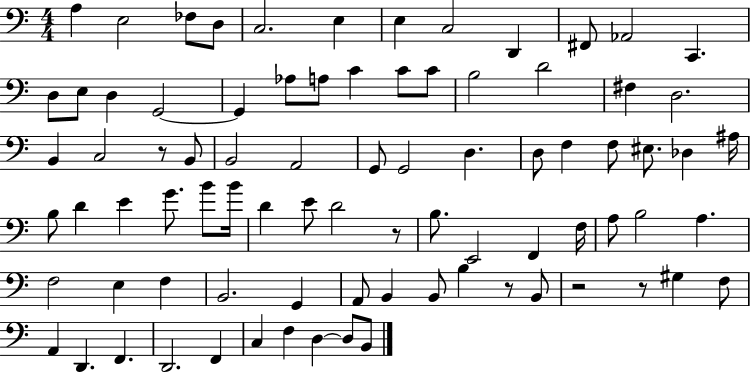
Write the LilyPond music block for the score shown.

{
  \clef bass
  \numericTimeSignature
  \time 4/4
  \key c \major
  a4 e2 fes8 d8 | c2. e4 | e4 c2 d,4 | fis,8 aes,2 c,4. | \break d8 e8 d4 g,2~ | g,4 aes8 a8 c'4 c'8 c'8 | b2 d'2 | fis4 d2. | \break b,4 c2 r8 b,8 | b,2 a,2 | g,8 g,2 d4. | d8 f4 f8 eis8. des4 ais16 | \break b8 d'4 e'4 g'8. b'8 b'16 | d'4 e'8 d'2 r8 | b8. e,2 f,4 f16 | a8 b2 a4. | \break f2 e4 f4 | b,2. g,4 | a,8 b,4 b,8 b4 r8 b,8 | r2 r8 gis4 f8 | \break a,4 d,4. f,4. | d,2. f,4 | c4 f4 d4~ d8 b,8 | \bar "|."
}